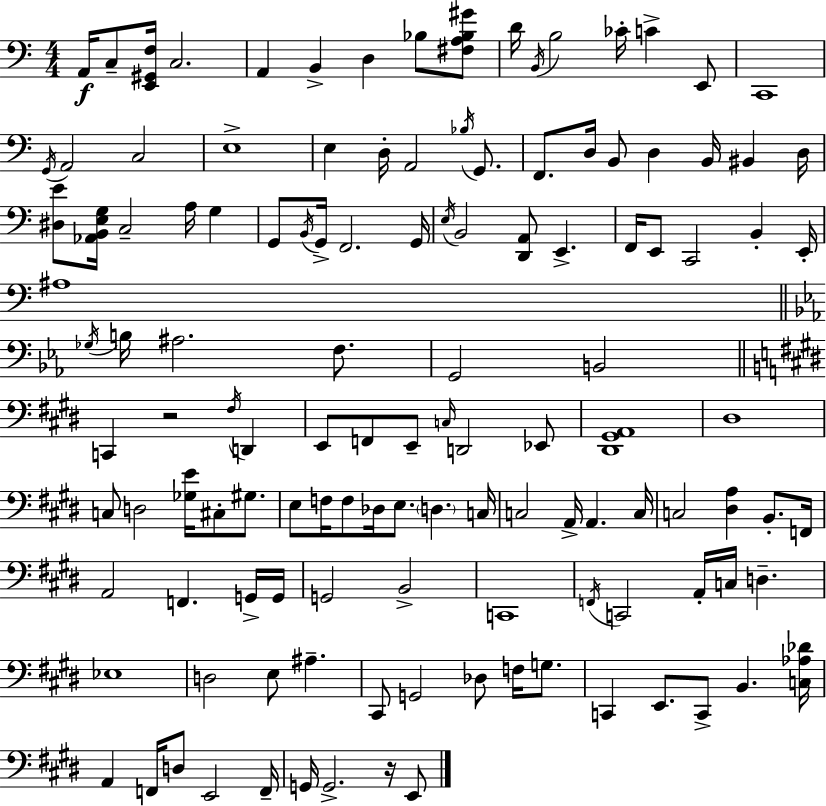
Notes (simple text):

A2/s C3/e [E2,G#2,F3]/s C3/h. A2/q B2/q D3/q Bb3/e [F#3,A3,Bb3,G#4]/e D4/s {B2/s} B3/h Cb4/s C4/q E2/e C2/w {G2/s} A2/h C3/h E3/w E3/q D3/s A2/h {Bb3/s} G2/e. F2/e. D3/s B2/e D3/q B2/s B#2/q D3/s [D#3,E4]/e [Ab2,B2,E3,G3]/s C3/h A3/s G3/q G2/e {B2/s} G2/s F2/h. G2/s {E3/s} B2/h [D2,A2]/e E2/q. F2/s E2/e C2/h B2/q E2/s A#3/w {Gb3/s} B3/s A#3/h. F3/e. G2/h B2/h C2/q R/h {F#3/s} D2/q E2/e F2/e E2/e {C3/s} D2/h Eb2/e [D#2,G#2,A2]/w D#3/w C3/e D3/h [Gb3,E4]/s C#3/e G#3/e. E3/e F3/s F3/e Db3/s E3/e. D3/q. C3/s C3/h A2/s A2/q. C3/s C3/h [D#3,A3]/q B2/e. F2/s A2/h F2/q. G2/s G2/s G2/h B2/h C2/w {F2/s} C2/h A2/s C3/s D3/q. Eb3/w D3/h E3/e A#3/q. C#2/e G2/h Db3/e F3/s G3/e. C2/q E2/e. C2/e B2/q. [C3,Ab3,Db4]/s A2/q F2/s D3/e E2/h F2/s G2/s G2/h. R/s E2/e